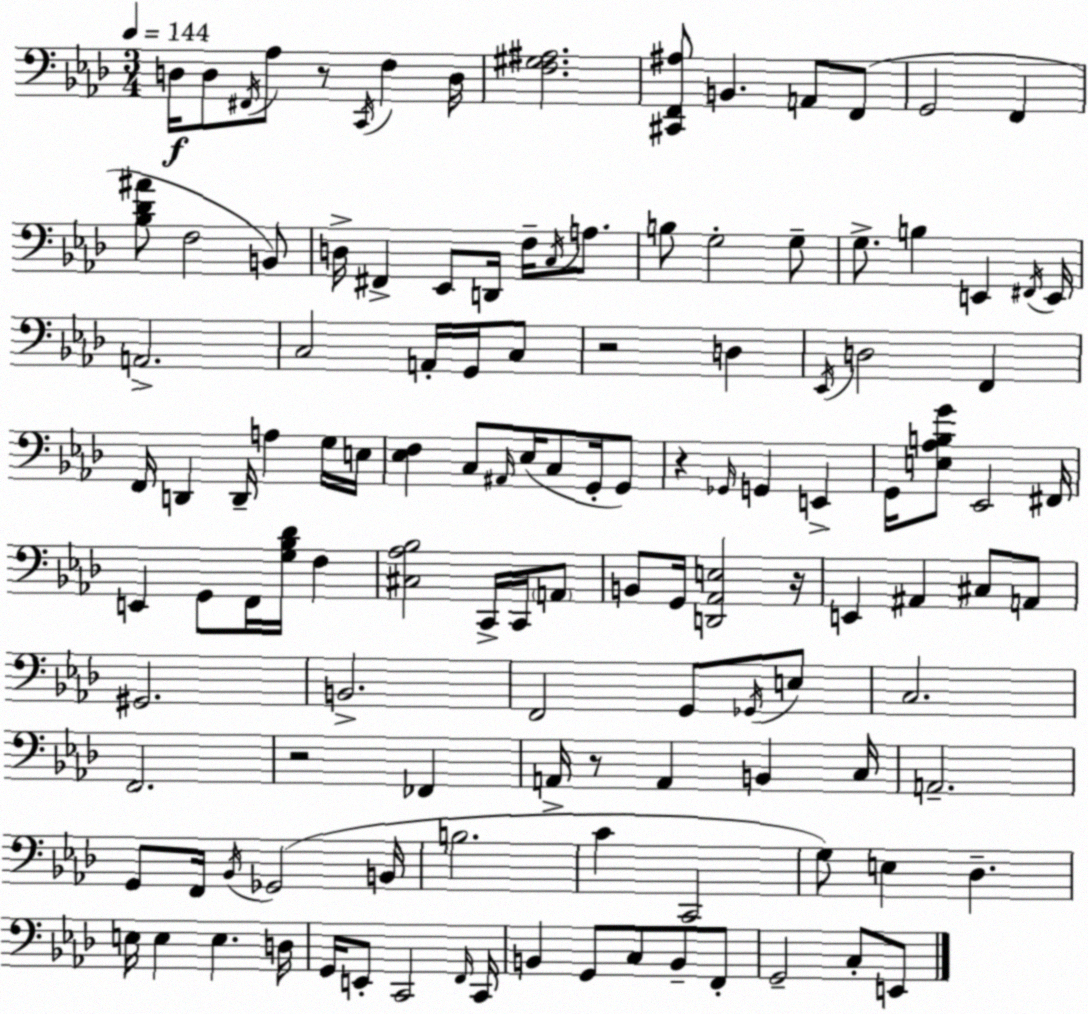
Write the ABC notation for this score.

X:1
T:
M:3/4
L:1/8
Q:1/4=144
K:Ab clef=bass
!f!=D,/2 =D, {/^F,,/2} A, z {/C,,/2} =F,2 =D,/2 | [F,^G,^A,]6 | [^C,,F,,^A,] =B,,3 =A,, (F,, | G,,4 F,,2 |
[B,D^A] F,4 =B,,) | !accent!=D,/2 !accent!^F,,2 E,, =D,,/2 !tenuto!=F,/2 {/C,/2} =A,3/2 | =B, .G,4 !tenuto!G, | !accent!G,3/2 =B,2 =E,,2 {/^F,,/2} =E,,/2 |
!accent!=A,,6 | C,4 .=A,,/2 G,,/2 C, | z4 =D,2 | {/E,,/2} =D,4 F,,2 |
F,,/2 =D,,2 !tenuto!=D,,/2 =A,2 G,/2 =E,/2 | [E,F,]2 C, {^A,,/2} (E,/2 C, .G,,/2 G,,) | z2 {_G,,/2} =G,,2 !accent!=E,,2 | G,,/2 [=E,A,=B,G] _E,,4 ^F,,/2 |
=E,,2 G,, F,,/2 [G,B,D]/2 F,2 | [^C,A,B,]4 !accent!=C,,/2 =C,,/2 =A,, | =B,, G,,/2 [=D,,A,,=E,]4 z/2 | =E,,2 ^A,,2 ^C, =A,, |
^G,,6 | !accent!=B,,6 | F,,4 G,, {/_G,,/2} =E, | C,6 |
F,,6 | z4 _F,,2 | !accent!=A,,/2 z =A,,2 =B,,2 C,/2 | !tenuto!=A,,6 |
G,, F,,/2 {/B,,/2} (_G,,4 =B,,/2 | =B,6 | C2 C,,4 | G,) =E,2 !tenuto!D,3 |
=E,/2 =E,2 =E,3 =D,/2 | G,,/2 .=E,, C,,4 {F,,/2} C,,/2 | =B,,2 G,, C, !tenuto!=B,, .F,, | !tenuto!G,,4 .C, =E,, |]